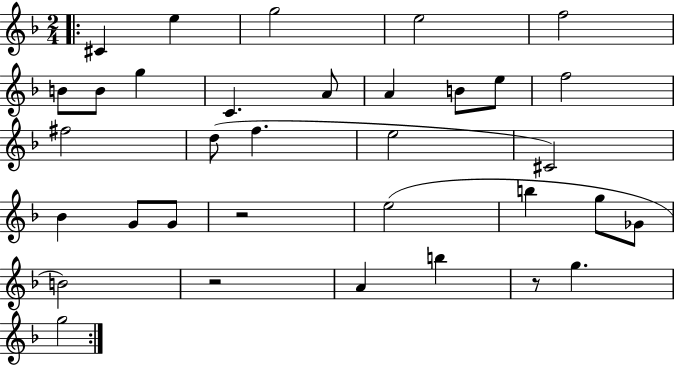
{
  \clef treble
  \numericTimeSignature
  \time 2/4
  \key f \major
  \repeat volta 2 { \bar ".|:" cis'4 e''4 | g''2 | e''2 | f''2 | \break b'8 b'8 g''4 | c'4. a'8 | a'4 b'8 e''8 | f''2 | \break fis''2 | d''8( f''4. | e''2 | cis'2) | \break bes'4 g'8 g'8 | r2 | e''2( | b''4 g''8 ges'8 | \break b'2) | r2 | a'4 b''4 | r8 g''4. | \break g''2 | }
}